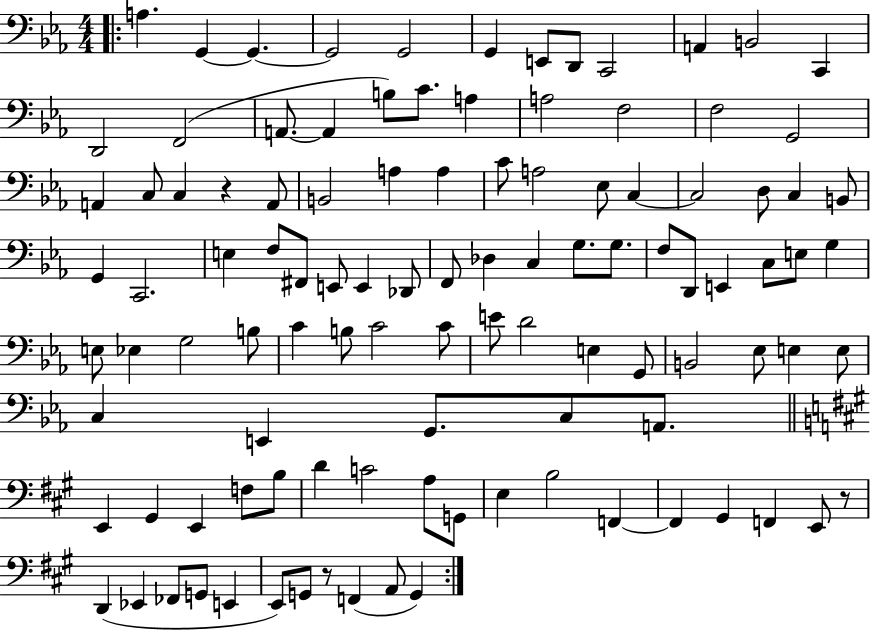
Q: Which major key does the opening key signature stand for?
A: Eb major